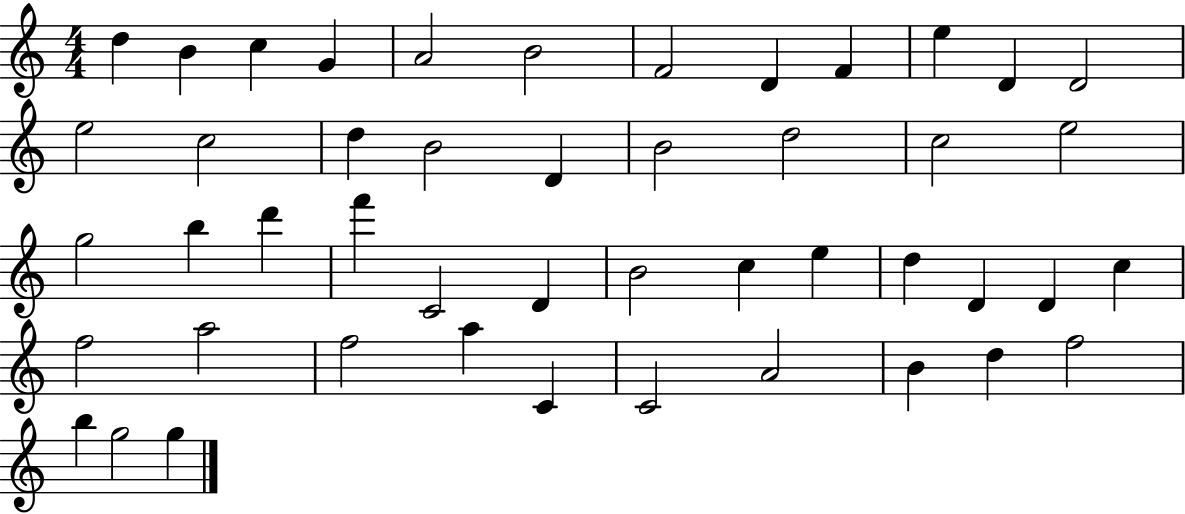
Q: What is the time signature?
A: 4/4